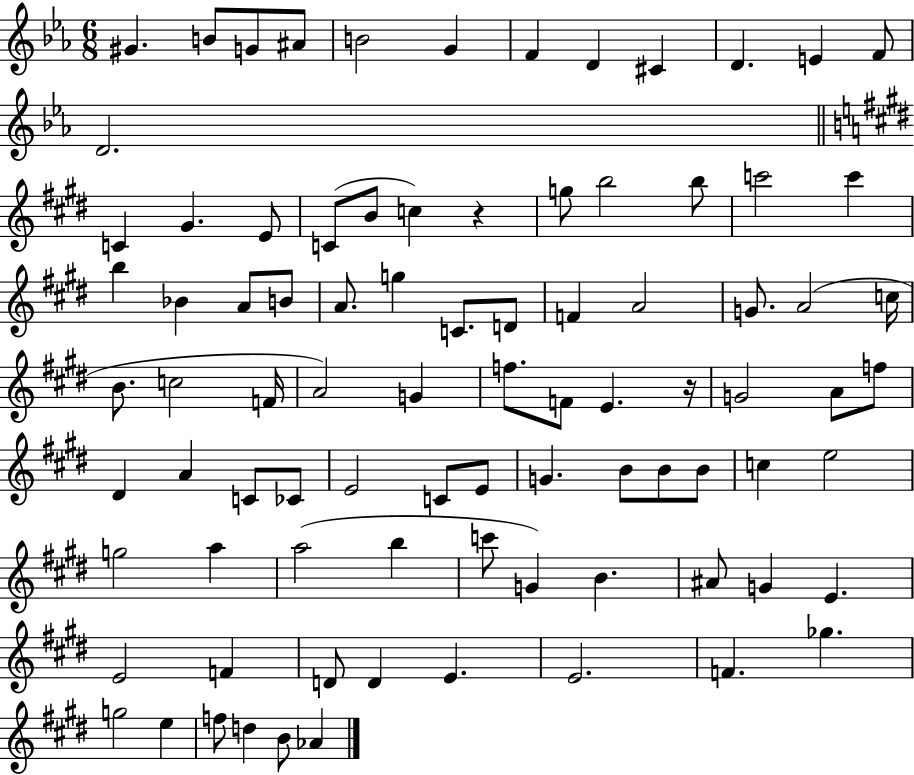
G#4/q. B4/e G4/e A#4/e B4/h G4/q F4/q D4/q C#4/q D4/q. E4/q F4/e D4/h. C4/q G#4/q. E4/e C4/e B4/e C5/q R/q G5/e B5/h B5/e C6/h C6/q B5/q Bb4/q A4/e B4/e A4/e. G5/q C4/e. D4/e F4/q A4/h G4/e. A4/h C5/s B4/e. C5/h F4/s A4/h G4/q F5/e. F4/e E4/q. R/s G4/h A4/e F5/e D#4/q A4/q C4/e Cb4/e E4/h C4/e E4/e G4/q. B4/e B4/e B4/e C5/q E5/h G5/h A5/q A5/h B5/q C6/e G4/q B4/q. A#4/e G4/q E4/q. E4/h F4/q D4/e D4/q E4/q. E4/h. F4/q. Gb5/q. G5/h E5/q F5/e D5/q B4/e Ab4/q